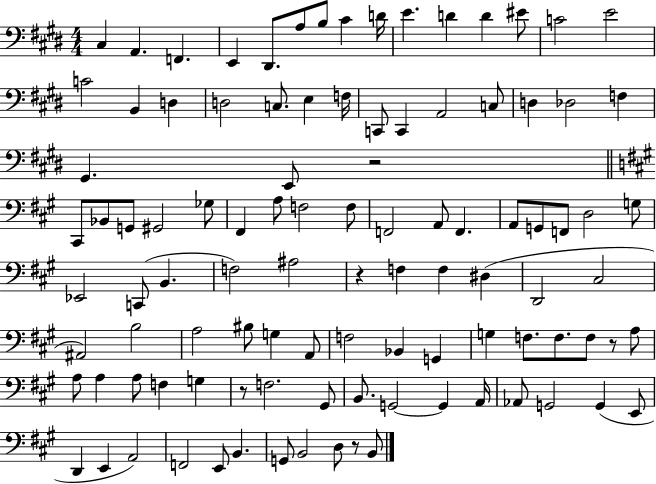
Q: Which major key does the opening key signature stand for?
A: E major